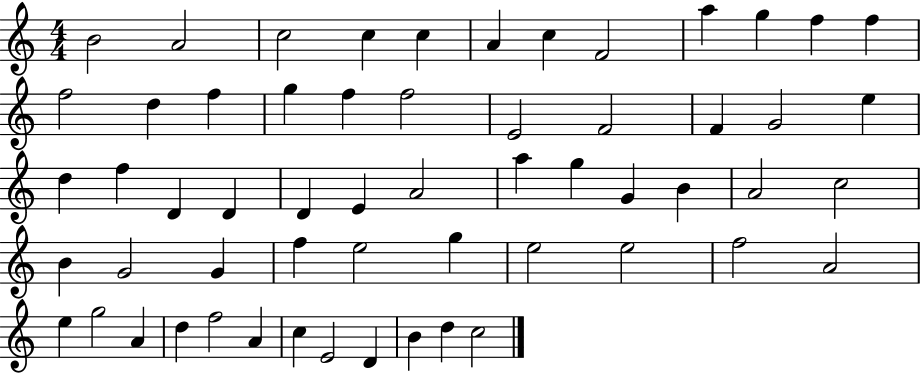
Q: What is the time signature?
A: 4/4